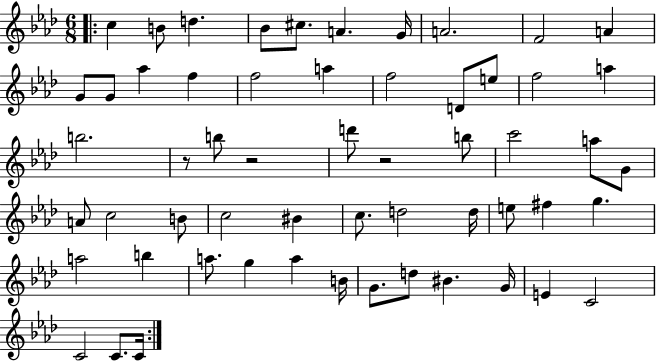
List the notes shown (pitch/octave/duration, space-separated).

C5/q B4/e D5/q. Bb4/e C#5/e. A4/q. G4/s A4/h. F4/h A4/q G4/e G4/e Ab5/q F5/q F5/h A5/q F5/h D4/e E5/e F5/h A5/q B5/h. R/e B5/e R/h D6/e R/h B5/e C6/h A5/e G4/e A4/e C5/h B4/e C5/h B#4/q C5/e. D5/h D5/s E5/e F#5/q G5/q. A5/h B5/q A5/e. G5/q A5/q B4/s G4/e. D5/e B#4/q. G4/s E4/q C4/h C4/h C4/e. C4/s